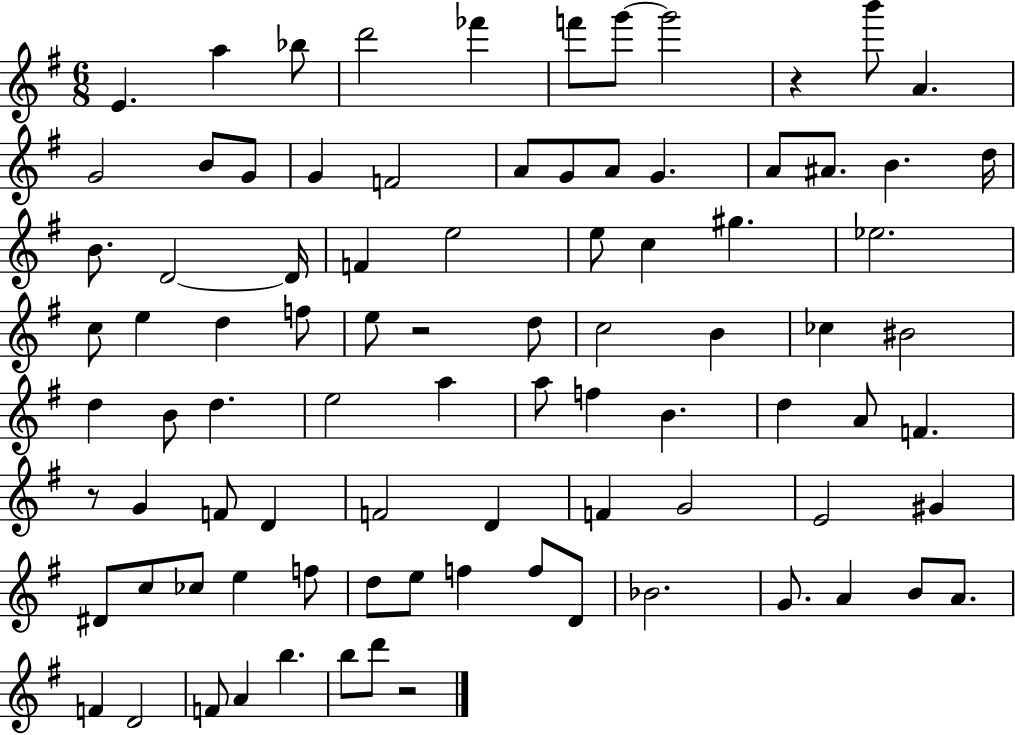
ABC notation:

X:1
T:
M:6/8
L:1/8
K:G
E3 a2 _b | d'4 _f'2 | =f' g'- g'4 | z2 b' A3 |
G4 B G | G2 =F4 | A G A G3 | A ^A3/2 B3 d/2 |
B3/2 D4- D/2 | =F2 e4 | e c2 ^g3 | _e6 |
c e2 d2 =f | e z4 d | c4 B2 | _c2 ^B4 |
d2 B d3 | e4 a2 | a =f2 B3 | d2 A =F3 |
z G2 =F D2 | =F4 D2 | =F2 G4 | E4 ^G2 |
^D c _c e2 =f | d e =f2 =f D | _B6 | G3/2 A2 B A3/2 |
=F2 D4 | =F A2 b3 | b d' z4 |]